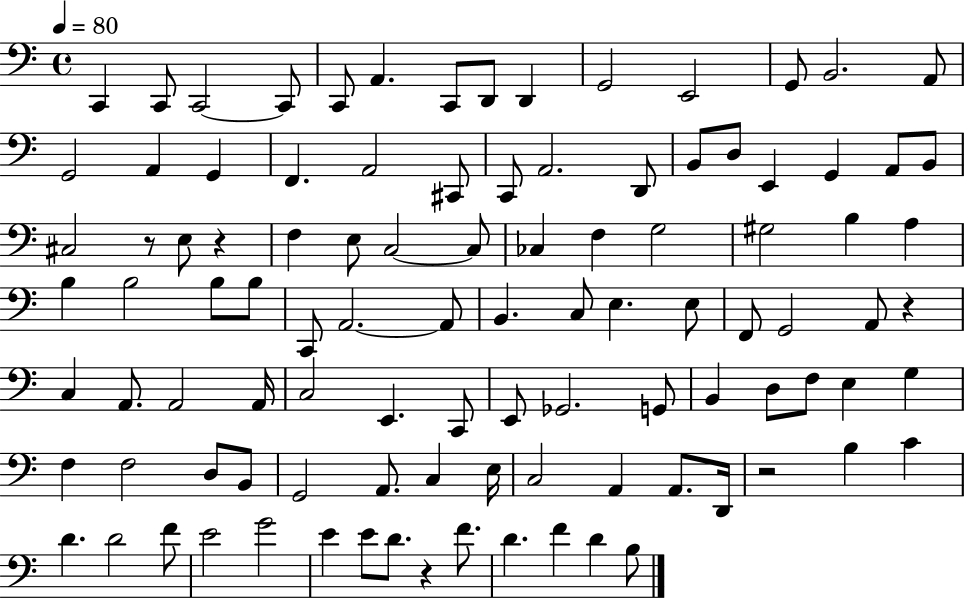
C2/q C2/e C2/h C2/e C2/e A2/q. C2/e D2/e D2/q G2/h E2/h G2/e B2/h. A2/e G2/h A2/q G2/q F2/q. A2/h C#2/e C2/e A2/h. D2/e B2/e D3/e E2/q G2/q A2/e B2/e C#3/h R/e E3/e R/q F3/q E3/e C3/h C3/e Cb3/q F3/q G3/h G#3/h B3/q A3/q B3/q B3/h B3/e B3/e C2/e A2/h. A2/e B2/q. C3/e E3/q. E3/e F2/e G2/h A2/e R/q C3/q A2/e. A2/h A2/s C3/h E2/q. C2/e E2/e Gb2/h. G2/e B2/q D3/e F3/e E3/q G3/q F3/q F3/h D3/e B2/e G2/h A2/e. C3/q E3/s C3/h A2/q A2/e. D2/s R/h B3/q C4/q D4/q. D4/h F4/e E4/h G4/h E4/q E4/e D4/e. R/q F4/e. D4/q. F4/q D4/q B3/e